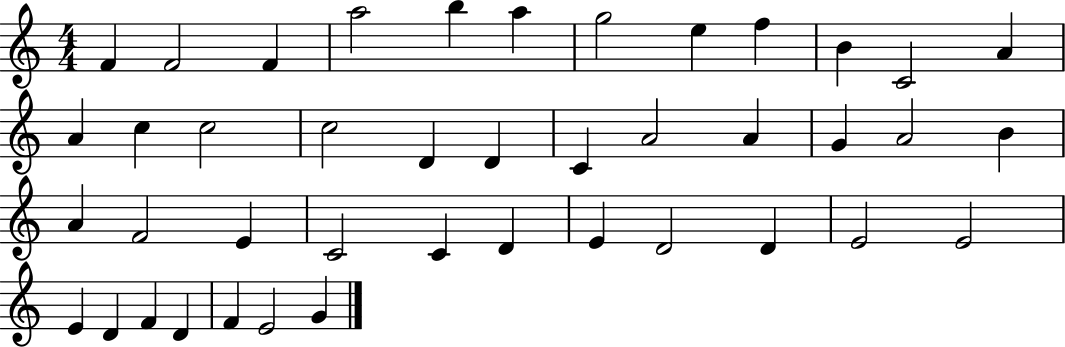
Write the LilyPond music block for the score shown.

{
  \clef treble
  \numericTimeSignature
  \time 4/4
  \key c \major
  f'4 f'2 f'4 | a''2 b''4 a''4 | g''2 e''4 f''4 | b'4 c'2 a'4 | \break a'4 c''4 c''2 | c''2 d'4 d'4 | c'4 a'2 a'4 | g'4 a'2 b'4 | \break a'4 f'2 e'4 | c'2 c'4 d'4 | e'4 d'2 d'4 | e'2 e'2 | \break e'4 d'4 f'4 d'4 | f'4 e'2 g'4 | \bar "|."
}